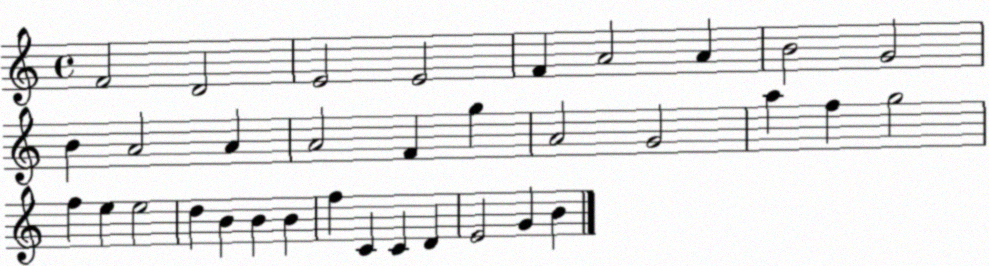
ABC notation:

X:1
T:
M:C
L:1/8
K:C
F4 D4 | E4 E4 | F2 A4 A2 | B4 G4 |
B2 A4 A2 | A4 F2 g2 | A4 G4 | a2 f2 g4 |
f2 e2 e4 | d2 B2 B2 B2 | f2 C2 C2 D2 | E4 G2 B2 |]